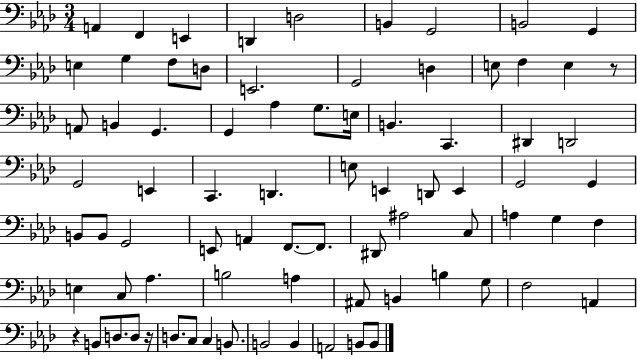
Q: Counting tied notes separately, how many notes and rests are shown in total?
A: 79